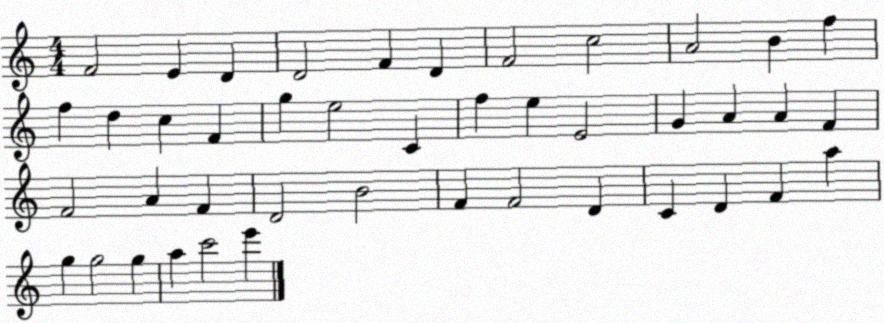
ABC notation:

X:1
T:
M:4/4
L:1/8
K:C
F4 E2 D2 | D4 F2 D2 | F4 c4 | A4 B2 f2 |
f2 d2 c2 F2 | g2 e4 C2 | f2 e2 E4 | G2 A2 A2 F2 |
F4 A2 F2 | D4 B4 | F2 F4 D2 | C2 D2 F2 a2 |
g2 g4 g2 | a2 c'4 e'2 |]